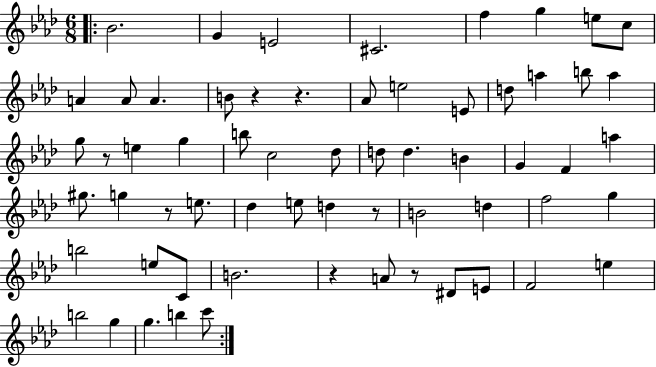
Bb4/h. G4/q E4/h C#4/h. F5/q G5/q E5/e C5/e A4/q A4/e A4/q. B4/e R/q R/q. Ab4/e E5/h E4/e D5/e A5/q B5/e A5/q G5/e R/e E5/q G5/q B5/e C5/h Db5/e D5/e D5/q. B4/q G4/q F4/q A5/q G#5/e. G5/q R/e E5/e. Db5/q E5/e D5/q R/e B4/h D5/q F5/h G5/q B5/h E5/e C4/e B4/h. R/q A4/e R/e D#4/e E4/e F4/h E5/q B5/h G5/q G5/q. B5/q C6/e